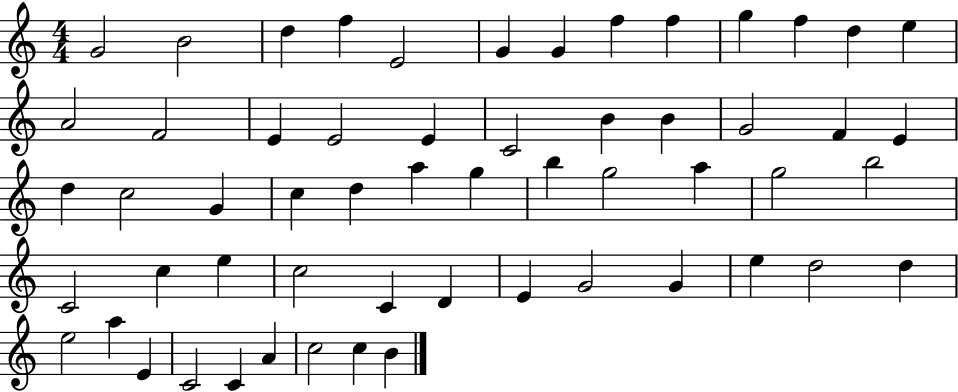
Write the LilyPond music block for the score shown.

{
  \clef treble
  \numericTimeSignature
  \time 4/4
  \key c \major
  g'2 b'2 | d''4 f''4 e'2 | g'4 g'4 f''4 f''4 | g''4 f''4 d''4 e''4 | \break a'2 f'2 | e'4 e'2 e'4 | c'2 b'4 b'4 | g'2 f'4 e'4 | \break d''4 c''2 g'4 | c''4 d''4 a''4 g''4 | b''4 g''2 a''4 | g''2 b''2 | \break c'2 c''4 e''4 | c''2 c'4 d'4 | e'4 g'2 g'4 | e''4 d''2 d''4 | \break e''2 a''4 e'4 | c'2 c'4 a'4 | c''2 c''4 b'4 | \bar "|."
}